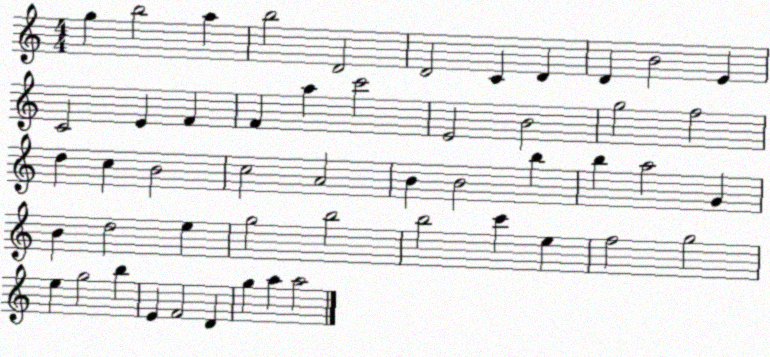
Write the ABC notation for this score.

X:1
T:
M:4/4
L:1/8
K:C
g2 b4 a2 | b4 D4 | D4 C2 D2 | D2 B4 E2 |
C4 E2 F2 | F2 a2 c'4 | E4 B4 | g4 f4 |
d2 c2 B4 | c4 A4 | B2 B4 b2 | b2 a4 G2 |
B2 d4 e2 | g4 b4 | b4 c'2 e2 | f4 g4 |
e2 g4 b2 | E2 F4 D2 | g2 a2 a4 |]